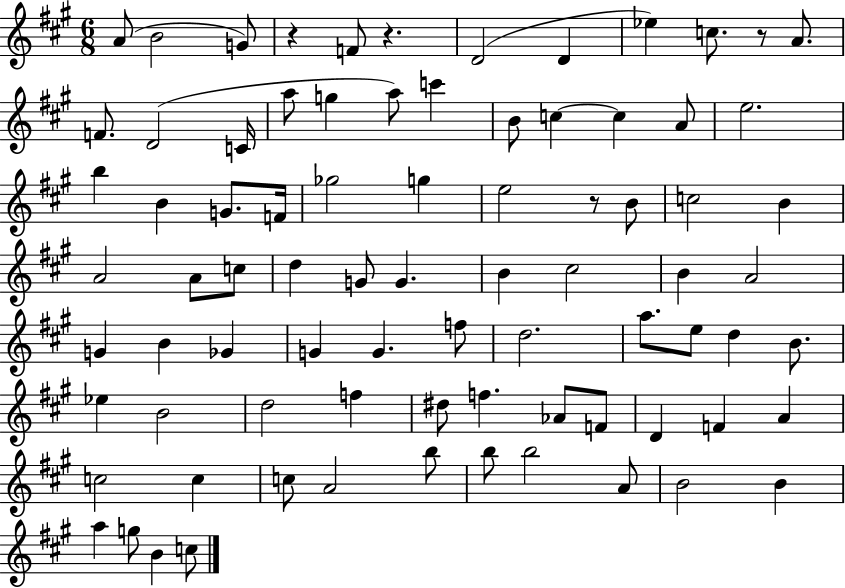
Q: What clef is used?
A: treble